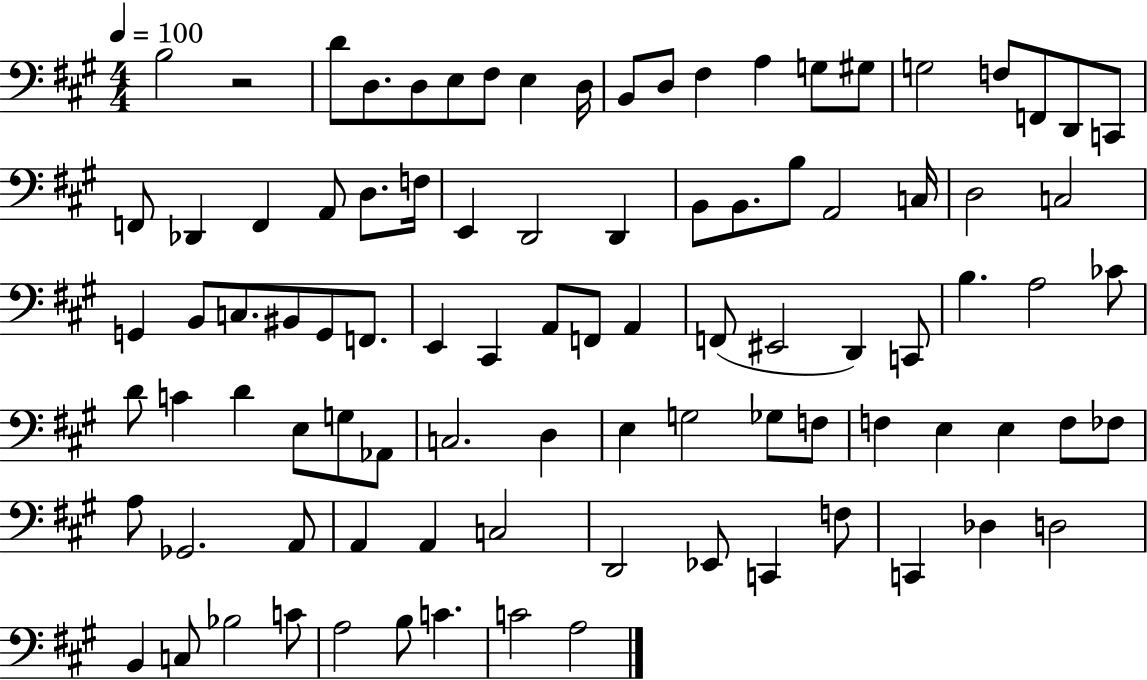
X:1
T:
M:4/4
L:1/8
Q:1/4=100
K:A clef=bass
B,4 z4 | D D,3/2 D, E, F, E,2 D,/2 | B,, D, F,2 A,2 =G, ^G, | =G,4 =F, =F,, D,, =C,, |
=F,, _D,,2 =F,,2 A,, =D,3/2 =F,/2 | E,,2 D,,4 D,,2 | B,, B,,3/2 B, A,,4 =C,/2 | D,4 =C,4 |
=G,,2 B,, =C,3/2 ^B,, =G,, =F,,3/2 | E,,2 C,,2 A,, =F,, A,,2 | (=F,, ^E,,4 D,,2) =C,, | B,3 A,4 _C |
D =C2 D2 E, =G, _A,, | =C,6 D,2 | E,2 =G,4 _G, =F, | =F,2 E,2 E,2 =F, _F, |
A, _G,,6 A,, | A,,2 A,,2 =C,4 | D,,4 _E,, =C,,2 =F, | =C,,2 _D,2 =D,4 |
B,,2 =C, _B,4 =C | A,4 B, =C3 | =C4 A,4 |]